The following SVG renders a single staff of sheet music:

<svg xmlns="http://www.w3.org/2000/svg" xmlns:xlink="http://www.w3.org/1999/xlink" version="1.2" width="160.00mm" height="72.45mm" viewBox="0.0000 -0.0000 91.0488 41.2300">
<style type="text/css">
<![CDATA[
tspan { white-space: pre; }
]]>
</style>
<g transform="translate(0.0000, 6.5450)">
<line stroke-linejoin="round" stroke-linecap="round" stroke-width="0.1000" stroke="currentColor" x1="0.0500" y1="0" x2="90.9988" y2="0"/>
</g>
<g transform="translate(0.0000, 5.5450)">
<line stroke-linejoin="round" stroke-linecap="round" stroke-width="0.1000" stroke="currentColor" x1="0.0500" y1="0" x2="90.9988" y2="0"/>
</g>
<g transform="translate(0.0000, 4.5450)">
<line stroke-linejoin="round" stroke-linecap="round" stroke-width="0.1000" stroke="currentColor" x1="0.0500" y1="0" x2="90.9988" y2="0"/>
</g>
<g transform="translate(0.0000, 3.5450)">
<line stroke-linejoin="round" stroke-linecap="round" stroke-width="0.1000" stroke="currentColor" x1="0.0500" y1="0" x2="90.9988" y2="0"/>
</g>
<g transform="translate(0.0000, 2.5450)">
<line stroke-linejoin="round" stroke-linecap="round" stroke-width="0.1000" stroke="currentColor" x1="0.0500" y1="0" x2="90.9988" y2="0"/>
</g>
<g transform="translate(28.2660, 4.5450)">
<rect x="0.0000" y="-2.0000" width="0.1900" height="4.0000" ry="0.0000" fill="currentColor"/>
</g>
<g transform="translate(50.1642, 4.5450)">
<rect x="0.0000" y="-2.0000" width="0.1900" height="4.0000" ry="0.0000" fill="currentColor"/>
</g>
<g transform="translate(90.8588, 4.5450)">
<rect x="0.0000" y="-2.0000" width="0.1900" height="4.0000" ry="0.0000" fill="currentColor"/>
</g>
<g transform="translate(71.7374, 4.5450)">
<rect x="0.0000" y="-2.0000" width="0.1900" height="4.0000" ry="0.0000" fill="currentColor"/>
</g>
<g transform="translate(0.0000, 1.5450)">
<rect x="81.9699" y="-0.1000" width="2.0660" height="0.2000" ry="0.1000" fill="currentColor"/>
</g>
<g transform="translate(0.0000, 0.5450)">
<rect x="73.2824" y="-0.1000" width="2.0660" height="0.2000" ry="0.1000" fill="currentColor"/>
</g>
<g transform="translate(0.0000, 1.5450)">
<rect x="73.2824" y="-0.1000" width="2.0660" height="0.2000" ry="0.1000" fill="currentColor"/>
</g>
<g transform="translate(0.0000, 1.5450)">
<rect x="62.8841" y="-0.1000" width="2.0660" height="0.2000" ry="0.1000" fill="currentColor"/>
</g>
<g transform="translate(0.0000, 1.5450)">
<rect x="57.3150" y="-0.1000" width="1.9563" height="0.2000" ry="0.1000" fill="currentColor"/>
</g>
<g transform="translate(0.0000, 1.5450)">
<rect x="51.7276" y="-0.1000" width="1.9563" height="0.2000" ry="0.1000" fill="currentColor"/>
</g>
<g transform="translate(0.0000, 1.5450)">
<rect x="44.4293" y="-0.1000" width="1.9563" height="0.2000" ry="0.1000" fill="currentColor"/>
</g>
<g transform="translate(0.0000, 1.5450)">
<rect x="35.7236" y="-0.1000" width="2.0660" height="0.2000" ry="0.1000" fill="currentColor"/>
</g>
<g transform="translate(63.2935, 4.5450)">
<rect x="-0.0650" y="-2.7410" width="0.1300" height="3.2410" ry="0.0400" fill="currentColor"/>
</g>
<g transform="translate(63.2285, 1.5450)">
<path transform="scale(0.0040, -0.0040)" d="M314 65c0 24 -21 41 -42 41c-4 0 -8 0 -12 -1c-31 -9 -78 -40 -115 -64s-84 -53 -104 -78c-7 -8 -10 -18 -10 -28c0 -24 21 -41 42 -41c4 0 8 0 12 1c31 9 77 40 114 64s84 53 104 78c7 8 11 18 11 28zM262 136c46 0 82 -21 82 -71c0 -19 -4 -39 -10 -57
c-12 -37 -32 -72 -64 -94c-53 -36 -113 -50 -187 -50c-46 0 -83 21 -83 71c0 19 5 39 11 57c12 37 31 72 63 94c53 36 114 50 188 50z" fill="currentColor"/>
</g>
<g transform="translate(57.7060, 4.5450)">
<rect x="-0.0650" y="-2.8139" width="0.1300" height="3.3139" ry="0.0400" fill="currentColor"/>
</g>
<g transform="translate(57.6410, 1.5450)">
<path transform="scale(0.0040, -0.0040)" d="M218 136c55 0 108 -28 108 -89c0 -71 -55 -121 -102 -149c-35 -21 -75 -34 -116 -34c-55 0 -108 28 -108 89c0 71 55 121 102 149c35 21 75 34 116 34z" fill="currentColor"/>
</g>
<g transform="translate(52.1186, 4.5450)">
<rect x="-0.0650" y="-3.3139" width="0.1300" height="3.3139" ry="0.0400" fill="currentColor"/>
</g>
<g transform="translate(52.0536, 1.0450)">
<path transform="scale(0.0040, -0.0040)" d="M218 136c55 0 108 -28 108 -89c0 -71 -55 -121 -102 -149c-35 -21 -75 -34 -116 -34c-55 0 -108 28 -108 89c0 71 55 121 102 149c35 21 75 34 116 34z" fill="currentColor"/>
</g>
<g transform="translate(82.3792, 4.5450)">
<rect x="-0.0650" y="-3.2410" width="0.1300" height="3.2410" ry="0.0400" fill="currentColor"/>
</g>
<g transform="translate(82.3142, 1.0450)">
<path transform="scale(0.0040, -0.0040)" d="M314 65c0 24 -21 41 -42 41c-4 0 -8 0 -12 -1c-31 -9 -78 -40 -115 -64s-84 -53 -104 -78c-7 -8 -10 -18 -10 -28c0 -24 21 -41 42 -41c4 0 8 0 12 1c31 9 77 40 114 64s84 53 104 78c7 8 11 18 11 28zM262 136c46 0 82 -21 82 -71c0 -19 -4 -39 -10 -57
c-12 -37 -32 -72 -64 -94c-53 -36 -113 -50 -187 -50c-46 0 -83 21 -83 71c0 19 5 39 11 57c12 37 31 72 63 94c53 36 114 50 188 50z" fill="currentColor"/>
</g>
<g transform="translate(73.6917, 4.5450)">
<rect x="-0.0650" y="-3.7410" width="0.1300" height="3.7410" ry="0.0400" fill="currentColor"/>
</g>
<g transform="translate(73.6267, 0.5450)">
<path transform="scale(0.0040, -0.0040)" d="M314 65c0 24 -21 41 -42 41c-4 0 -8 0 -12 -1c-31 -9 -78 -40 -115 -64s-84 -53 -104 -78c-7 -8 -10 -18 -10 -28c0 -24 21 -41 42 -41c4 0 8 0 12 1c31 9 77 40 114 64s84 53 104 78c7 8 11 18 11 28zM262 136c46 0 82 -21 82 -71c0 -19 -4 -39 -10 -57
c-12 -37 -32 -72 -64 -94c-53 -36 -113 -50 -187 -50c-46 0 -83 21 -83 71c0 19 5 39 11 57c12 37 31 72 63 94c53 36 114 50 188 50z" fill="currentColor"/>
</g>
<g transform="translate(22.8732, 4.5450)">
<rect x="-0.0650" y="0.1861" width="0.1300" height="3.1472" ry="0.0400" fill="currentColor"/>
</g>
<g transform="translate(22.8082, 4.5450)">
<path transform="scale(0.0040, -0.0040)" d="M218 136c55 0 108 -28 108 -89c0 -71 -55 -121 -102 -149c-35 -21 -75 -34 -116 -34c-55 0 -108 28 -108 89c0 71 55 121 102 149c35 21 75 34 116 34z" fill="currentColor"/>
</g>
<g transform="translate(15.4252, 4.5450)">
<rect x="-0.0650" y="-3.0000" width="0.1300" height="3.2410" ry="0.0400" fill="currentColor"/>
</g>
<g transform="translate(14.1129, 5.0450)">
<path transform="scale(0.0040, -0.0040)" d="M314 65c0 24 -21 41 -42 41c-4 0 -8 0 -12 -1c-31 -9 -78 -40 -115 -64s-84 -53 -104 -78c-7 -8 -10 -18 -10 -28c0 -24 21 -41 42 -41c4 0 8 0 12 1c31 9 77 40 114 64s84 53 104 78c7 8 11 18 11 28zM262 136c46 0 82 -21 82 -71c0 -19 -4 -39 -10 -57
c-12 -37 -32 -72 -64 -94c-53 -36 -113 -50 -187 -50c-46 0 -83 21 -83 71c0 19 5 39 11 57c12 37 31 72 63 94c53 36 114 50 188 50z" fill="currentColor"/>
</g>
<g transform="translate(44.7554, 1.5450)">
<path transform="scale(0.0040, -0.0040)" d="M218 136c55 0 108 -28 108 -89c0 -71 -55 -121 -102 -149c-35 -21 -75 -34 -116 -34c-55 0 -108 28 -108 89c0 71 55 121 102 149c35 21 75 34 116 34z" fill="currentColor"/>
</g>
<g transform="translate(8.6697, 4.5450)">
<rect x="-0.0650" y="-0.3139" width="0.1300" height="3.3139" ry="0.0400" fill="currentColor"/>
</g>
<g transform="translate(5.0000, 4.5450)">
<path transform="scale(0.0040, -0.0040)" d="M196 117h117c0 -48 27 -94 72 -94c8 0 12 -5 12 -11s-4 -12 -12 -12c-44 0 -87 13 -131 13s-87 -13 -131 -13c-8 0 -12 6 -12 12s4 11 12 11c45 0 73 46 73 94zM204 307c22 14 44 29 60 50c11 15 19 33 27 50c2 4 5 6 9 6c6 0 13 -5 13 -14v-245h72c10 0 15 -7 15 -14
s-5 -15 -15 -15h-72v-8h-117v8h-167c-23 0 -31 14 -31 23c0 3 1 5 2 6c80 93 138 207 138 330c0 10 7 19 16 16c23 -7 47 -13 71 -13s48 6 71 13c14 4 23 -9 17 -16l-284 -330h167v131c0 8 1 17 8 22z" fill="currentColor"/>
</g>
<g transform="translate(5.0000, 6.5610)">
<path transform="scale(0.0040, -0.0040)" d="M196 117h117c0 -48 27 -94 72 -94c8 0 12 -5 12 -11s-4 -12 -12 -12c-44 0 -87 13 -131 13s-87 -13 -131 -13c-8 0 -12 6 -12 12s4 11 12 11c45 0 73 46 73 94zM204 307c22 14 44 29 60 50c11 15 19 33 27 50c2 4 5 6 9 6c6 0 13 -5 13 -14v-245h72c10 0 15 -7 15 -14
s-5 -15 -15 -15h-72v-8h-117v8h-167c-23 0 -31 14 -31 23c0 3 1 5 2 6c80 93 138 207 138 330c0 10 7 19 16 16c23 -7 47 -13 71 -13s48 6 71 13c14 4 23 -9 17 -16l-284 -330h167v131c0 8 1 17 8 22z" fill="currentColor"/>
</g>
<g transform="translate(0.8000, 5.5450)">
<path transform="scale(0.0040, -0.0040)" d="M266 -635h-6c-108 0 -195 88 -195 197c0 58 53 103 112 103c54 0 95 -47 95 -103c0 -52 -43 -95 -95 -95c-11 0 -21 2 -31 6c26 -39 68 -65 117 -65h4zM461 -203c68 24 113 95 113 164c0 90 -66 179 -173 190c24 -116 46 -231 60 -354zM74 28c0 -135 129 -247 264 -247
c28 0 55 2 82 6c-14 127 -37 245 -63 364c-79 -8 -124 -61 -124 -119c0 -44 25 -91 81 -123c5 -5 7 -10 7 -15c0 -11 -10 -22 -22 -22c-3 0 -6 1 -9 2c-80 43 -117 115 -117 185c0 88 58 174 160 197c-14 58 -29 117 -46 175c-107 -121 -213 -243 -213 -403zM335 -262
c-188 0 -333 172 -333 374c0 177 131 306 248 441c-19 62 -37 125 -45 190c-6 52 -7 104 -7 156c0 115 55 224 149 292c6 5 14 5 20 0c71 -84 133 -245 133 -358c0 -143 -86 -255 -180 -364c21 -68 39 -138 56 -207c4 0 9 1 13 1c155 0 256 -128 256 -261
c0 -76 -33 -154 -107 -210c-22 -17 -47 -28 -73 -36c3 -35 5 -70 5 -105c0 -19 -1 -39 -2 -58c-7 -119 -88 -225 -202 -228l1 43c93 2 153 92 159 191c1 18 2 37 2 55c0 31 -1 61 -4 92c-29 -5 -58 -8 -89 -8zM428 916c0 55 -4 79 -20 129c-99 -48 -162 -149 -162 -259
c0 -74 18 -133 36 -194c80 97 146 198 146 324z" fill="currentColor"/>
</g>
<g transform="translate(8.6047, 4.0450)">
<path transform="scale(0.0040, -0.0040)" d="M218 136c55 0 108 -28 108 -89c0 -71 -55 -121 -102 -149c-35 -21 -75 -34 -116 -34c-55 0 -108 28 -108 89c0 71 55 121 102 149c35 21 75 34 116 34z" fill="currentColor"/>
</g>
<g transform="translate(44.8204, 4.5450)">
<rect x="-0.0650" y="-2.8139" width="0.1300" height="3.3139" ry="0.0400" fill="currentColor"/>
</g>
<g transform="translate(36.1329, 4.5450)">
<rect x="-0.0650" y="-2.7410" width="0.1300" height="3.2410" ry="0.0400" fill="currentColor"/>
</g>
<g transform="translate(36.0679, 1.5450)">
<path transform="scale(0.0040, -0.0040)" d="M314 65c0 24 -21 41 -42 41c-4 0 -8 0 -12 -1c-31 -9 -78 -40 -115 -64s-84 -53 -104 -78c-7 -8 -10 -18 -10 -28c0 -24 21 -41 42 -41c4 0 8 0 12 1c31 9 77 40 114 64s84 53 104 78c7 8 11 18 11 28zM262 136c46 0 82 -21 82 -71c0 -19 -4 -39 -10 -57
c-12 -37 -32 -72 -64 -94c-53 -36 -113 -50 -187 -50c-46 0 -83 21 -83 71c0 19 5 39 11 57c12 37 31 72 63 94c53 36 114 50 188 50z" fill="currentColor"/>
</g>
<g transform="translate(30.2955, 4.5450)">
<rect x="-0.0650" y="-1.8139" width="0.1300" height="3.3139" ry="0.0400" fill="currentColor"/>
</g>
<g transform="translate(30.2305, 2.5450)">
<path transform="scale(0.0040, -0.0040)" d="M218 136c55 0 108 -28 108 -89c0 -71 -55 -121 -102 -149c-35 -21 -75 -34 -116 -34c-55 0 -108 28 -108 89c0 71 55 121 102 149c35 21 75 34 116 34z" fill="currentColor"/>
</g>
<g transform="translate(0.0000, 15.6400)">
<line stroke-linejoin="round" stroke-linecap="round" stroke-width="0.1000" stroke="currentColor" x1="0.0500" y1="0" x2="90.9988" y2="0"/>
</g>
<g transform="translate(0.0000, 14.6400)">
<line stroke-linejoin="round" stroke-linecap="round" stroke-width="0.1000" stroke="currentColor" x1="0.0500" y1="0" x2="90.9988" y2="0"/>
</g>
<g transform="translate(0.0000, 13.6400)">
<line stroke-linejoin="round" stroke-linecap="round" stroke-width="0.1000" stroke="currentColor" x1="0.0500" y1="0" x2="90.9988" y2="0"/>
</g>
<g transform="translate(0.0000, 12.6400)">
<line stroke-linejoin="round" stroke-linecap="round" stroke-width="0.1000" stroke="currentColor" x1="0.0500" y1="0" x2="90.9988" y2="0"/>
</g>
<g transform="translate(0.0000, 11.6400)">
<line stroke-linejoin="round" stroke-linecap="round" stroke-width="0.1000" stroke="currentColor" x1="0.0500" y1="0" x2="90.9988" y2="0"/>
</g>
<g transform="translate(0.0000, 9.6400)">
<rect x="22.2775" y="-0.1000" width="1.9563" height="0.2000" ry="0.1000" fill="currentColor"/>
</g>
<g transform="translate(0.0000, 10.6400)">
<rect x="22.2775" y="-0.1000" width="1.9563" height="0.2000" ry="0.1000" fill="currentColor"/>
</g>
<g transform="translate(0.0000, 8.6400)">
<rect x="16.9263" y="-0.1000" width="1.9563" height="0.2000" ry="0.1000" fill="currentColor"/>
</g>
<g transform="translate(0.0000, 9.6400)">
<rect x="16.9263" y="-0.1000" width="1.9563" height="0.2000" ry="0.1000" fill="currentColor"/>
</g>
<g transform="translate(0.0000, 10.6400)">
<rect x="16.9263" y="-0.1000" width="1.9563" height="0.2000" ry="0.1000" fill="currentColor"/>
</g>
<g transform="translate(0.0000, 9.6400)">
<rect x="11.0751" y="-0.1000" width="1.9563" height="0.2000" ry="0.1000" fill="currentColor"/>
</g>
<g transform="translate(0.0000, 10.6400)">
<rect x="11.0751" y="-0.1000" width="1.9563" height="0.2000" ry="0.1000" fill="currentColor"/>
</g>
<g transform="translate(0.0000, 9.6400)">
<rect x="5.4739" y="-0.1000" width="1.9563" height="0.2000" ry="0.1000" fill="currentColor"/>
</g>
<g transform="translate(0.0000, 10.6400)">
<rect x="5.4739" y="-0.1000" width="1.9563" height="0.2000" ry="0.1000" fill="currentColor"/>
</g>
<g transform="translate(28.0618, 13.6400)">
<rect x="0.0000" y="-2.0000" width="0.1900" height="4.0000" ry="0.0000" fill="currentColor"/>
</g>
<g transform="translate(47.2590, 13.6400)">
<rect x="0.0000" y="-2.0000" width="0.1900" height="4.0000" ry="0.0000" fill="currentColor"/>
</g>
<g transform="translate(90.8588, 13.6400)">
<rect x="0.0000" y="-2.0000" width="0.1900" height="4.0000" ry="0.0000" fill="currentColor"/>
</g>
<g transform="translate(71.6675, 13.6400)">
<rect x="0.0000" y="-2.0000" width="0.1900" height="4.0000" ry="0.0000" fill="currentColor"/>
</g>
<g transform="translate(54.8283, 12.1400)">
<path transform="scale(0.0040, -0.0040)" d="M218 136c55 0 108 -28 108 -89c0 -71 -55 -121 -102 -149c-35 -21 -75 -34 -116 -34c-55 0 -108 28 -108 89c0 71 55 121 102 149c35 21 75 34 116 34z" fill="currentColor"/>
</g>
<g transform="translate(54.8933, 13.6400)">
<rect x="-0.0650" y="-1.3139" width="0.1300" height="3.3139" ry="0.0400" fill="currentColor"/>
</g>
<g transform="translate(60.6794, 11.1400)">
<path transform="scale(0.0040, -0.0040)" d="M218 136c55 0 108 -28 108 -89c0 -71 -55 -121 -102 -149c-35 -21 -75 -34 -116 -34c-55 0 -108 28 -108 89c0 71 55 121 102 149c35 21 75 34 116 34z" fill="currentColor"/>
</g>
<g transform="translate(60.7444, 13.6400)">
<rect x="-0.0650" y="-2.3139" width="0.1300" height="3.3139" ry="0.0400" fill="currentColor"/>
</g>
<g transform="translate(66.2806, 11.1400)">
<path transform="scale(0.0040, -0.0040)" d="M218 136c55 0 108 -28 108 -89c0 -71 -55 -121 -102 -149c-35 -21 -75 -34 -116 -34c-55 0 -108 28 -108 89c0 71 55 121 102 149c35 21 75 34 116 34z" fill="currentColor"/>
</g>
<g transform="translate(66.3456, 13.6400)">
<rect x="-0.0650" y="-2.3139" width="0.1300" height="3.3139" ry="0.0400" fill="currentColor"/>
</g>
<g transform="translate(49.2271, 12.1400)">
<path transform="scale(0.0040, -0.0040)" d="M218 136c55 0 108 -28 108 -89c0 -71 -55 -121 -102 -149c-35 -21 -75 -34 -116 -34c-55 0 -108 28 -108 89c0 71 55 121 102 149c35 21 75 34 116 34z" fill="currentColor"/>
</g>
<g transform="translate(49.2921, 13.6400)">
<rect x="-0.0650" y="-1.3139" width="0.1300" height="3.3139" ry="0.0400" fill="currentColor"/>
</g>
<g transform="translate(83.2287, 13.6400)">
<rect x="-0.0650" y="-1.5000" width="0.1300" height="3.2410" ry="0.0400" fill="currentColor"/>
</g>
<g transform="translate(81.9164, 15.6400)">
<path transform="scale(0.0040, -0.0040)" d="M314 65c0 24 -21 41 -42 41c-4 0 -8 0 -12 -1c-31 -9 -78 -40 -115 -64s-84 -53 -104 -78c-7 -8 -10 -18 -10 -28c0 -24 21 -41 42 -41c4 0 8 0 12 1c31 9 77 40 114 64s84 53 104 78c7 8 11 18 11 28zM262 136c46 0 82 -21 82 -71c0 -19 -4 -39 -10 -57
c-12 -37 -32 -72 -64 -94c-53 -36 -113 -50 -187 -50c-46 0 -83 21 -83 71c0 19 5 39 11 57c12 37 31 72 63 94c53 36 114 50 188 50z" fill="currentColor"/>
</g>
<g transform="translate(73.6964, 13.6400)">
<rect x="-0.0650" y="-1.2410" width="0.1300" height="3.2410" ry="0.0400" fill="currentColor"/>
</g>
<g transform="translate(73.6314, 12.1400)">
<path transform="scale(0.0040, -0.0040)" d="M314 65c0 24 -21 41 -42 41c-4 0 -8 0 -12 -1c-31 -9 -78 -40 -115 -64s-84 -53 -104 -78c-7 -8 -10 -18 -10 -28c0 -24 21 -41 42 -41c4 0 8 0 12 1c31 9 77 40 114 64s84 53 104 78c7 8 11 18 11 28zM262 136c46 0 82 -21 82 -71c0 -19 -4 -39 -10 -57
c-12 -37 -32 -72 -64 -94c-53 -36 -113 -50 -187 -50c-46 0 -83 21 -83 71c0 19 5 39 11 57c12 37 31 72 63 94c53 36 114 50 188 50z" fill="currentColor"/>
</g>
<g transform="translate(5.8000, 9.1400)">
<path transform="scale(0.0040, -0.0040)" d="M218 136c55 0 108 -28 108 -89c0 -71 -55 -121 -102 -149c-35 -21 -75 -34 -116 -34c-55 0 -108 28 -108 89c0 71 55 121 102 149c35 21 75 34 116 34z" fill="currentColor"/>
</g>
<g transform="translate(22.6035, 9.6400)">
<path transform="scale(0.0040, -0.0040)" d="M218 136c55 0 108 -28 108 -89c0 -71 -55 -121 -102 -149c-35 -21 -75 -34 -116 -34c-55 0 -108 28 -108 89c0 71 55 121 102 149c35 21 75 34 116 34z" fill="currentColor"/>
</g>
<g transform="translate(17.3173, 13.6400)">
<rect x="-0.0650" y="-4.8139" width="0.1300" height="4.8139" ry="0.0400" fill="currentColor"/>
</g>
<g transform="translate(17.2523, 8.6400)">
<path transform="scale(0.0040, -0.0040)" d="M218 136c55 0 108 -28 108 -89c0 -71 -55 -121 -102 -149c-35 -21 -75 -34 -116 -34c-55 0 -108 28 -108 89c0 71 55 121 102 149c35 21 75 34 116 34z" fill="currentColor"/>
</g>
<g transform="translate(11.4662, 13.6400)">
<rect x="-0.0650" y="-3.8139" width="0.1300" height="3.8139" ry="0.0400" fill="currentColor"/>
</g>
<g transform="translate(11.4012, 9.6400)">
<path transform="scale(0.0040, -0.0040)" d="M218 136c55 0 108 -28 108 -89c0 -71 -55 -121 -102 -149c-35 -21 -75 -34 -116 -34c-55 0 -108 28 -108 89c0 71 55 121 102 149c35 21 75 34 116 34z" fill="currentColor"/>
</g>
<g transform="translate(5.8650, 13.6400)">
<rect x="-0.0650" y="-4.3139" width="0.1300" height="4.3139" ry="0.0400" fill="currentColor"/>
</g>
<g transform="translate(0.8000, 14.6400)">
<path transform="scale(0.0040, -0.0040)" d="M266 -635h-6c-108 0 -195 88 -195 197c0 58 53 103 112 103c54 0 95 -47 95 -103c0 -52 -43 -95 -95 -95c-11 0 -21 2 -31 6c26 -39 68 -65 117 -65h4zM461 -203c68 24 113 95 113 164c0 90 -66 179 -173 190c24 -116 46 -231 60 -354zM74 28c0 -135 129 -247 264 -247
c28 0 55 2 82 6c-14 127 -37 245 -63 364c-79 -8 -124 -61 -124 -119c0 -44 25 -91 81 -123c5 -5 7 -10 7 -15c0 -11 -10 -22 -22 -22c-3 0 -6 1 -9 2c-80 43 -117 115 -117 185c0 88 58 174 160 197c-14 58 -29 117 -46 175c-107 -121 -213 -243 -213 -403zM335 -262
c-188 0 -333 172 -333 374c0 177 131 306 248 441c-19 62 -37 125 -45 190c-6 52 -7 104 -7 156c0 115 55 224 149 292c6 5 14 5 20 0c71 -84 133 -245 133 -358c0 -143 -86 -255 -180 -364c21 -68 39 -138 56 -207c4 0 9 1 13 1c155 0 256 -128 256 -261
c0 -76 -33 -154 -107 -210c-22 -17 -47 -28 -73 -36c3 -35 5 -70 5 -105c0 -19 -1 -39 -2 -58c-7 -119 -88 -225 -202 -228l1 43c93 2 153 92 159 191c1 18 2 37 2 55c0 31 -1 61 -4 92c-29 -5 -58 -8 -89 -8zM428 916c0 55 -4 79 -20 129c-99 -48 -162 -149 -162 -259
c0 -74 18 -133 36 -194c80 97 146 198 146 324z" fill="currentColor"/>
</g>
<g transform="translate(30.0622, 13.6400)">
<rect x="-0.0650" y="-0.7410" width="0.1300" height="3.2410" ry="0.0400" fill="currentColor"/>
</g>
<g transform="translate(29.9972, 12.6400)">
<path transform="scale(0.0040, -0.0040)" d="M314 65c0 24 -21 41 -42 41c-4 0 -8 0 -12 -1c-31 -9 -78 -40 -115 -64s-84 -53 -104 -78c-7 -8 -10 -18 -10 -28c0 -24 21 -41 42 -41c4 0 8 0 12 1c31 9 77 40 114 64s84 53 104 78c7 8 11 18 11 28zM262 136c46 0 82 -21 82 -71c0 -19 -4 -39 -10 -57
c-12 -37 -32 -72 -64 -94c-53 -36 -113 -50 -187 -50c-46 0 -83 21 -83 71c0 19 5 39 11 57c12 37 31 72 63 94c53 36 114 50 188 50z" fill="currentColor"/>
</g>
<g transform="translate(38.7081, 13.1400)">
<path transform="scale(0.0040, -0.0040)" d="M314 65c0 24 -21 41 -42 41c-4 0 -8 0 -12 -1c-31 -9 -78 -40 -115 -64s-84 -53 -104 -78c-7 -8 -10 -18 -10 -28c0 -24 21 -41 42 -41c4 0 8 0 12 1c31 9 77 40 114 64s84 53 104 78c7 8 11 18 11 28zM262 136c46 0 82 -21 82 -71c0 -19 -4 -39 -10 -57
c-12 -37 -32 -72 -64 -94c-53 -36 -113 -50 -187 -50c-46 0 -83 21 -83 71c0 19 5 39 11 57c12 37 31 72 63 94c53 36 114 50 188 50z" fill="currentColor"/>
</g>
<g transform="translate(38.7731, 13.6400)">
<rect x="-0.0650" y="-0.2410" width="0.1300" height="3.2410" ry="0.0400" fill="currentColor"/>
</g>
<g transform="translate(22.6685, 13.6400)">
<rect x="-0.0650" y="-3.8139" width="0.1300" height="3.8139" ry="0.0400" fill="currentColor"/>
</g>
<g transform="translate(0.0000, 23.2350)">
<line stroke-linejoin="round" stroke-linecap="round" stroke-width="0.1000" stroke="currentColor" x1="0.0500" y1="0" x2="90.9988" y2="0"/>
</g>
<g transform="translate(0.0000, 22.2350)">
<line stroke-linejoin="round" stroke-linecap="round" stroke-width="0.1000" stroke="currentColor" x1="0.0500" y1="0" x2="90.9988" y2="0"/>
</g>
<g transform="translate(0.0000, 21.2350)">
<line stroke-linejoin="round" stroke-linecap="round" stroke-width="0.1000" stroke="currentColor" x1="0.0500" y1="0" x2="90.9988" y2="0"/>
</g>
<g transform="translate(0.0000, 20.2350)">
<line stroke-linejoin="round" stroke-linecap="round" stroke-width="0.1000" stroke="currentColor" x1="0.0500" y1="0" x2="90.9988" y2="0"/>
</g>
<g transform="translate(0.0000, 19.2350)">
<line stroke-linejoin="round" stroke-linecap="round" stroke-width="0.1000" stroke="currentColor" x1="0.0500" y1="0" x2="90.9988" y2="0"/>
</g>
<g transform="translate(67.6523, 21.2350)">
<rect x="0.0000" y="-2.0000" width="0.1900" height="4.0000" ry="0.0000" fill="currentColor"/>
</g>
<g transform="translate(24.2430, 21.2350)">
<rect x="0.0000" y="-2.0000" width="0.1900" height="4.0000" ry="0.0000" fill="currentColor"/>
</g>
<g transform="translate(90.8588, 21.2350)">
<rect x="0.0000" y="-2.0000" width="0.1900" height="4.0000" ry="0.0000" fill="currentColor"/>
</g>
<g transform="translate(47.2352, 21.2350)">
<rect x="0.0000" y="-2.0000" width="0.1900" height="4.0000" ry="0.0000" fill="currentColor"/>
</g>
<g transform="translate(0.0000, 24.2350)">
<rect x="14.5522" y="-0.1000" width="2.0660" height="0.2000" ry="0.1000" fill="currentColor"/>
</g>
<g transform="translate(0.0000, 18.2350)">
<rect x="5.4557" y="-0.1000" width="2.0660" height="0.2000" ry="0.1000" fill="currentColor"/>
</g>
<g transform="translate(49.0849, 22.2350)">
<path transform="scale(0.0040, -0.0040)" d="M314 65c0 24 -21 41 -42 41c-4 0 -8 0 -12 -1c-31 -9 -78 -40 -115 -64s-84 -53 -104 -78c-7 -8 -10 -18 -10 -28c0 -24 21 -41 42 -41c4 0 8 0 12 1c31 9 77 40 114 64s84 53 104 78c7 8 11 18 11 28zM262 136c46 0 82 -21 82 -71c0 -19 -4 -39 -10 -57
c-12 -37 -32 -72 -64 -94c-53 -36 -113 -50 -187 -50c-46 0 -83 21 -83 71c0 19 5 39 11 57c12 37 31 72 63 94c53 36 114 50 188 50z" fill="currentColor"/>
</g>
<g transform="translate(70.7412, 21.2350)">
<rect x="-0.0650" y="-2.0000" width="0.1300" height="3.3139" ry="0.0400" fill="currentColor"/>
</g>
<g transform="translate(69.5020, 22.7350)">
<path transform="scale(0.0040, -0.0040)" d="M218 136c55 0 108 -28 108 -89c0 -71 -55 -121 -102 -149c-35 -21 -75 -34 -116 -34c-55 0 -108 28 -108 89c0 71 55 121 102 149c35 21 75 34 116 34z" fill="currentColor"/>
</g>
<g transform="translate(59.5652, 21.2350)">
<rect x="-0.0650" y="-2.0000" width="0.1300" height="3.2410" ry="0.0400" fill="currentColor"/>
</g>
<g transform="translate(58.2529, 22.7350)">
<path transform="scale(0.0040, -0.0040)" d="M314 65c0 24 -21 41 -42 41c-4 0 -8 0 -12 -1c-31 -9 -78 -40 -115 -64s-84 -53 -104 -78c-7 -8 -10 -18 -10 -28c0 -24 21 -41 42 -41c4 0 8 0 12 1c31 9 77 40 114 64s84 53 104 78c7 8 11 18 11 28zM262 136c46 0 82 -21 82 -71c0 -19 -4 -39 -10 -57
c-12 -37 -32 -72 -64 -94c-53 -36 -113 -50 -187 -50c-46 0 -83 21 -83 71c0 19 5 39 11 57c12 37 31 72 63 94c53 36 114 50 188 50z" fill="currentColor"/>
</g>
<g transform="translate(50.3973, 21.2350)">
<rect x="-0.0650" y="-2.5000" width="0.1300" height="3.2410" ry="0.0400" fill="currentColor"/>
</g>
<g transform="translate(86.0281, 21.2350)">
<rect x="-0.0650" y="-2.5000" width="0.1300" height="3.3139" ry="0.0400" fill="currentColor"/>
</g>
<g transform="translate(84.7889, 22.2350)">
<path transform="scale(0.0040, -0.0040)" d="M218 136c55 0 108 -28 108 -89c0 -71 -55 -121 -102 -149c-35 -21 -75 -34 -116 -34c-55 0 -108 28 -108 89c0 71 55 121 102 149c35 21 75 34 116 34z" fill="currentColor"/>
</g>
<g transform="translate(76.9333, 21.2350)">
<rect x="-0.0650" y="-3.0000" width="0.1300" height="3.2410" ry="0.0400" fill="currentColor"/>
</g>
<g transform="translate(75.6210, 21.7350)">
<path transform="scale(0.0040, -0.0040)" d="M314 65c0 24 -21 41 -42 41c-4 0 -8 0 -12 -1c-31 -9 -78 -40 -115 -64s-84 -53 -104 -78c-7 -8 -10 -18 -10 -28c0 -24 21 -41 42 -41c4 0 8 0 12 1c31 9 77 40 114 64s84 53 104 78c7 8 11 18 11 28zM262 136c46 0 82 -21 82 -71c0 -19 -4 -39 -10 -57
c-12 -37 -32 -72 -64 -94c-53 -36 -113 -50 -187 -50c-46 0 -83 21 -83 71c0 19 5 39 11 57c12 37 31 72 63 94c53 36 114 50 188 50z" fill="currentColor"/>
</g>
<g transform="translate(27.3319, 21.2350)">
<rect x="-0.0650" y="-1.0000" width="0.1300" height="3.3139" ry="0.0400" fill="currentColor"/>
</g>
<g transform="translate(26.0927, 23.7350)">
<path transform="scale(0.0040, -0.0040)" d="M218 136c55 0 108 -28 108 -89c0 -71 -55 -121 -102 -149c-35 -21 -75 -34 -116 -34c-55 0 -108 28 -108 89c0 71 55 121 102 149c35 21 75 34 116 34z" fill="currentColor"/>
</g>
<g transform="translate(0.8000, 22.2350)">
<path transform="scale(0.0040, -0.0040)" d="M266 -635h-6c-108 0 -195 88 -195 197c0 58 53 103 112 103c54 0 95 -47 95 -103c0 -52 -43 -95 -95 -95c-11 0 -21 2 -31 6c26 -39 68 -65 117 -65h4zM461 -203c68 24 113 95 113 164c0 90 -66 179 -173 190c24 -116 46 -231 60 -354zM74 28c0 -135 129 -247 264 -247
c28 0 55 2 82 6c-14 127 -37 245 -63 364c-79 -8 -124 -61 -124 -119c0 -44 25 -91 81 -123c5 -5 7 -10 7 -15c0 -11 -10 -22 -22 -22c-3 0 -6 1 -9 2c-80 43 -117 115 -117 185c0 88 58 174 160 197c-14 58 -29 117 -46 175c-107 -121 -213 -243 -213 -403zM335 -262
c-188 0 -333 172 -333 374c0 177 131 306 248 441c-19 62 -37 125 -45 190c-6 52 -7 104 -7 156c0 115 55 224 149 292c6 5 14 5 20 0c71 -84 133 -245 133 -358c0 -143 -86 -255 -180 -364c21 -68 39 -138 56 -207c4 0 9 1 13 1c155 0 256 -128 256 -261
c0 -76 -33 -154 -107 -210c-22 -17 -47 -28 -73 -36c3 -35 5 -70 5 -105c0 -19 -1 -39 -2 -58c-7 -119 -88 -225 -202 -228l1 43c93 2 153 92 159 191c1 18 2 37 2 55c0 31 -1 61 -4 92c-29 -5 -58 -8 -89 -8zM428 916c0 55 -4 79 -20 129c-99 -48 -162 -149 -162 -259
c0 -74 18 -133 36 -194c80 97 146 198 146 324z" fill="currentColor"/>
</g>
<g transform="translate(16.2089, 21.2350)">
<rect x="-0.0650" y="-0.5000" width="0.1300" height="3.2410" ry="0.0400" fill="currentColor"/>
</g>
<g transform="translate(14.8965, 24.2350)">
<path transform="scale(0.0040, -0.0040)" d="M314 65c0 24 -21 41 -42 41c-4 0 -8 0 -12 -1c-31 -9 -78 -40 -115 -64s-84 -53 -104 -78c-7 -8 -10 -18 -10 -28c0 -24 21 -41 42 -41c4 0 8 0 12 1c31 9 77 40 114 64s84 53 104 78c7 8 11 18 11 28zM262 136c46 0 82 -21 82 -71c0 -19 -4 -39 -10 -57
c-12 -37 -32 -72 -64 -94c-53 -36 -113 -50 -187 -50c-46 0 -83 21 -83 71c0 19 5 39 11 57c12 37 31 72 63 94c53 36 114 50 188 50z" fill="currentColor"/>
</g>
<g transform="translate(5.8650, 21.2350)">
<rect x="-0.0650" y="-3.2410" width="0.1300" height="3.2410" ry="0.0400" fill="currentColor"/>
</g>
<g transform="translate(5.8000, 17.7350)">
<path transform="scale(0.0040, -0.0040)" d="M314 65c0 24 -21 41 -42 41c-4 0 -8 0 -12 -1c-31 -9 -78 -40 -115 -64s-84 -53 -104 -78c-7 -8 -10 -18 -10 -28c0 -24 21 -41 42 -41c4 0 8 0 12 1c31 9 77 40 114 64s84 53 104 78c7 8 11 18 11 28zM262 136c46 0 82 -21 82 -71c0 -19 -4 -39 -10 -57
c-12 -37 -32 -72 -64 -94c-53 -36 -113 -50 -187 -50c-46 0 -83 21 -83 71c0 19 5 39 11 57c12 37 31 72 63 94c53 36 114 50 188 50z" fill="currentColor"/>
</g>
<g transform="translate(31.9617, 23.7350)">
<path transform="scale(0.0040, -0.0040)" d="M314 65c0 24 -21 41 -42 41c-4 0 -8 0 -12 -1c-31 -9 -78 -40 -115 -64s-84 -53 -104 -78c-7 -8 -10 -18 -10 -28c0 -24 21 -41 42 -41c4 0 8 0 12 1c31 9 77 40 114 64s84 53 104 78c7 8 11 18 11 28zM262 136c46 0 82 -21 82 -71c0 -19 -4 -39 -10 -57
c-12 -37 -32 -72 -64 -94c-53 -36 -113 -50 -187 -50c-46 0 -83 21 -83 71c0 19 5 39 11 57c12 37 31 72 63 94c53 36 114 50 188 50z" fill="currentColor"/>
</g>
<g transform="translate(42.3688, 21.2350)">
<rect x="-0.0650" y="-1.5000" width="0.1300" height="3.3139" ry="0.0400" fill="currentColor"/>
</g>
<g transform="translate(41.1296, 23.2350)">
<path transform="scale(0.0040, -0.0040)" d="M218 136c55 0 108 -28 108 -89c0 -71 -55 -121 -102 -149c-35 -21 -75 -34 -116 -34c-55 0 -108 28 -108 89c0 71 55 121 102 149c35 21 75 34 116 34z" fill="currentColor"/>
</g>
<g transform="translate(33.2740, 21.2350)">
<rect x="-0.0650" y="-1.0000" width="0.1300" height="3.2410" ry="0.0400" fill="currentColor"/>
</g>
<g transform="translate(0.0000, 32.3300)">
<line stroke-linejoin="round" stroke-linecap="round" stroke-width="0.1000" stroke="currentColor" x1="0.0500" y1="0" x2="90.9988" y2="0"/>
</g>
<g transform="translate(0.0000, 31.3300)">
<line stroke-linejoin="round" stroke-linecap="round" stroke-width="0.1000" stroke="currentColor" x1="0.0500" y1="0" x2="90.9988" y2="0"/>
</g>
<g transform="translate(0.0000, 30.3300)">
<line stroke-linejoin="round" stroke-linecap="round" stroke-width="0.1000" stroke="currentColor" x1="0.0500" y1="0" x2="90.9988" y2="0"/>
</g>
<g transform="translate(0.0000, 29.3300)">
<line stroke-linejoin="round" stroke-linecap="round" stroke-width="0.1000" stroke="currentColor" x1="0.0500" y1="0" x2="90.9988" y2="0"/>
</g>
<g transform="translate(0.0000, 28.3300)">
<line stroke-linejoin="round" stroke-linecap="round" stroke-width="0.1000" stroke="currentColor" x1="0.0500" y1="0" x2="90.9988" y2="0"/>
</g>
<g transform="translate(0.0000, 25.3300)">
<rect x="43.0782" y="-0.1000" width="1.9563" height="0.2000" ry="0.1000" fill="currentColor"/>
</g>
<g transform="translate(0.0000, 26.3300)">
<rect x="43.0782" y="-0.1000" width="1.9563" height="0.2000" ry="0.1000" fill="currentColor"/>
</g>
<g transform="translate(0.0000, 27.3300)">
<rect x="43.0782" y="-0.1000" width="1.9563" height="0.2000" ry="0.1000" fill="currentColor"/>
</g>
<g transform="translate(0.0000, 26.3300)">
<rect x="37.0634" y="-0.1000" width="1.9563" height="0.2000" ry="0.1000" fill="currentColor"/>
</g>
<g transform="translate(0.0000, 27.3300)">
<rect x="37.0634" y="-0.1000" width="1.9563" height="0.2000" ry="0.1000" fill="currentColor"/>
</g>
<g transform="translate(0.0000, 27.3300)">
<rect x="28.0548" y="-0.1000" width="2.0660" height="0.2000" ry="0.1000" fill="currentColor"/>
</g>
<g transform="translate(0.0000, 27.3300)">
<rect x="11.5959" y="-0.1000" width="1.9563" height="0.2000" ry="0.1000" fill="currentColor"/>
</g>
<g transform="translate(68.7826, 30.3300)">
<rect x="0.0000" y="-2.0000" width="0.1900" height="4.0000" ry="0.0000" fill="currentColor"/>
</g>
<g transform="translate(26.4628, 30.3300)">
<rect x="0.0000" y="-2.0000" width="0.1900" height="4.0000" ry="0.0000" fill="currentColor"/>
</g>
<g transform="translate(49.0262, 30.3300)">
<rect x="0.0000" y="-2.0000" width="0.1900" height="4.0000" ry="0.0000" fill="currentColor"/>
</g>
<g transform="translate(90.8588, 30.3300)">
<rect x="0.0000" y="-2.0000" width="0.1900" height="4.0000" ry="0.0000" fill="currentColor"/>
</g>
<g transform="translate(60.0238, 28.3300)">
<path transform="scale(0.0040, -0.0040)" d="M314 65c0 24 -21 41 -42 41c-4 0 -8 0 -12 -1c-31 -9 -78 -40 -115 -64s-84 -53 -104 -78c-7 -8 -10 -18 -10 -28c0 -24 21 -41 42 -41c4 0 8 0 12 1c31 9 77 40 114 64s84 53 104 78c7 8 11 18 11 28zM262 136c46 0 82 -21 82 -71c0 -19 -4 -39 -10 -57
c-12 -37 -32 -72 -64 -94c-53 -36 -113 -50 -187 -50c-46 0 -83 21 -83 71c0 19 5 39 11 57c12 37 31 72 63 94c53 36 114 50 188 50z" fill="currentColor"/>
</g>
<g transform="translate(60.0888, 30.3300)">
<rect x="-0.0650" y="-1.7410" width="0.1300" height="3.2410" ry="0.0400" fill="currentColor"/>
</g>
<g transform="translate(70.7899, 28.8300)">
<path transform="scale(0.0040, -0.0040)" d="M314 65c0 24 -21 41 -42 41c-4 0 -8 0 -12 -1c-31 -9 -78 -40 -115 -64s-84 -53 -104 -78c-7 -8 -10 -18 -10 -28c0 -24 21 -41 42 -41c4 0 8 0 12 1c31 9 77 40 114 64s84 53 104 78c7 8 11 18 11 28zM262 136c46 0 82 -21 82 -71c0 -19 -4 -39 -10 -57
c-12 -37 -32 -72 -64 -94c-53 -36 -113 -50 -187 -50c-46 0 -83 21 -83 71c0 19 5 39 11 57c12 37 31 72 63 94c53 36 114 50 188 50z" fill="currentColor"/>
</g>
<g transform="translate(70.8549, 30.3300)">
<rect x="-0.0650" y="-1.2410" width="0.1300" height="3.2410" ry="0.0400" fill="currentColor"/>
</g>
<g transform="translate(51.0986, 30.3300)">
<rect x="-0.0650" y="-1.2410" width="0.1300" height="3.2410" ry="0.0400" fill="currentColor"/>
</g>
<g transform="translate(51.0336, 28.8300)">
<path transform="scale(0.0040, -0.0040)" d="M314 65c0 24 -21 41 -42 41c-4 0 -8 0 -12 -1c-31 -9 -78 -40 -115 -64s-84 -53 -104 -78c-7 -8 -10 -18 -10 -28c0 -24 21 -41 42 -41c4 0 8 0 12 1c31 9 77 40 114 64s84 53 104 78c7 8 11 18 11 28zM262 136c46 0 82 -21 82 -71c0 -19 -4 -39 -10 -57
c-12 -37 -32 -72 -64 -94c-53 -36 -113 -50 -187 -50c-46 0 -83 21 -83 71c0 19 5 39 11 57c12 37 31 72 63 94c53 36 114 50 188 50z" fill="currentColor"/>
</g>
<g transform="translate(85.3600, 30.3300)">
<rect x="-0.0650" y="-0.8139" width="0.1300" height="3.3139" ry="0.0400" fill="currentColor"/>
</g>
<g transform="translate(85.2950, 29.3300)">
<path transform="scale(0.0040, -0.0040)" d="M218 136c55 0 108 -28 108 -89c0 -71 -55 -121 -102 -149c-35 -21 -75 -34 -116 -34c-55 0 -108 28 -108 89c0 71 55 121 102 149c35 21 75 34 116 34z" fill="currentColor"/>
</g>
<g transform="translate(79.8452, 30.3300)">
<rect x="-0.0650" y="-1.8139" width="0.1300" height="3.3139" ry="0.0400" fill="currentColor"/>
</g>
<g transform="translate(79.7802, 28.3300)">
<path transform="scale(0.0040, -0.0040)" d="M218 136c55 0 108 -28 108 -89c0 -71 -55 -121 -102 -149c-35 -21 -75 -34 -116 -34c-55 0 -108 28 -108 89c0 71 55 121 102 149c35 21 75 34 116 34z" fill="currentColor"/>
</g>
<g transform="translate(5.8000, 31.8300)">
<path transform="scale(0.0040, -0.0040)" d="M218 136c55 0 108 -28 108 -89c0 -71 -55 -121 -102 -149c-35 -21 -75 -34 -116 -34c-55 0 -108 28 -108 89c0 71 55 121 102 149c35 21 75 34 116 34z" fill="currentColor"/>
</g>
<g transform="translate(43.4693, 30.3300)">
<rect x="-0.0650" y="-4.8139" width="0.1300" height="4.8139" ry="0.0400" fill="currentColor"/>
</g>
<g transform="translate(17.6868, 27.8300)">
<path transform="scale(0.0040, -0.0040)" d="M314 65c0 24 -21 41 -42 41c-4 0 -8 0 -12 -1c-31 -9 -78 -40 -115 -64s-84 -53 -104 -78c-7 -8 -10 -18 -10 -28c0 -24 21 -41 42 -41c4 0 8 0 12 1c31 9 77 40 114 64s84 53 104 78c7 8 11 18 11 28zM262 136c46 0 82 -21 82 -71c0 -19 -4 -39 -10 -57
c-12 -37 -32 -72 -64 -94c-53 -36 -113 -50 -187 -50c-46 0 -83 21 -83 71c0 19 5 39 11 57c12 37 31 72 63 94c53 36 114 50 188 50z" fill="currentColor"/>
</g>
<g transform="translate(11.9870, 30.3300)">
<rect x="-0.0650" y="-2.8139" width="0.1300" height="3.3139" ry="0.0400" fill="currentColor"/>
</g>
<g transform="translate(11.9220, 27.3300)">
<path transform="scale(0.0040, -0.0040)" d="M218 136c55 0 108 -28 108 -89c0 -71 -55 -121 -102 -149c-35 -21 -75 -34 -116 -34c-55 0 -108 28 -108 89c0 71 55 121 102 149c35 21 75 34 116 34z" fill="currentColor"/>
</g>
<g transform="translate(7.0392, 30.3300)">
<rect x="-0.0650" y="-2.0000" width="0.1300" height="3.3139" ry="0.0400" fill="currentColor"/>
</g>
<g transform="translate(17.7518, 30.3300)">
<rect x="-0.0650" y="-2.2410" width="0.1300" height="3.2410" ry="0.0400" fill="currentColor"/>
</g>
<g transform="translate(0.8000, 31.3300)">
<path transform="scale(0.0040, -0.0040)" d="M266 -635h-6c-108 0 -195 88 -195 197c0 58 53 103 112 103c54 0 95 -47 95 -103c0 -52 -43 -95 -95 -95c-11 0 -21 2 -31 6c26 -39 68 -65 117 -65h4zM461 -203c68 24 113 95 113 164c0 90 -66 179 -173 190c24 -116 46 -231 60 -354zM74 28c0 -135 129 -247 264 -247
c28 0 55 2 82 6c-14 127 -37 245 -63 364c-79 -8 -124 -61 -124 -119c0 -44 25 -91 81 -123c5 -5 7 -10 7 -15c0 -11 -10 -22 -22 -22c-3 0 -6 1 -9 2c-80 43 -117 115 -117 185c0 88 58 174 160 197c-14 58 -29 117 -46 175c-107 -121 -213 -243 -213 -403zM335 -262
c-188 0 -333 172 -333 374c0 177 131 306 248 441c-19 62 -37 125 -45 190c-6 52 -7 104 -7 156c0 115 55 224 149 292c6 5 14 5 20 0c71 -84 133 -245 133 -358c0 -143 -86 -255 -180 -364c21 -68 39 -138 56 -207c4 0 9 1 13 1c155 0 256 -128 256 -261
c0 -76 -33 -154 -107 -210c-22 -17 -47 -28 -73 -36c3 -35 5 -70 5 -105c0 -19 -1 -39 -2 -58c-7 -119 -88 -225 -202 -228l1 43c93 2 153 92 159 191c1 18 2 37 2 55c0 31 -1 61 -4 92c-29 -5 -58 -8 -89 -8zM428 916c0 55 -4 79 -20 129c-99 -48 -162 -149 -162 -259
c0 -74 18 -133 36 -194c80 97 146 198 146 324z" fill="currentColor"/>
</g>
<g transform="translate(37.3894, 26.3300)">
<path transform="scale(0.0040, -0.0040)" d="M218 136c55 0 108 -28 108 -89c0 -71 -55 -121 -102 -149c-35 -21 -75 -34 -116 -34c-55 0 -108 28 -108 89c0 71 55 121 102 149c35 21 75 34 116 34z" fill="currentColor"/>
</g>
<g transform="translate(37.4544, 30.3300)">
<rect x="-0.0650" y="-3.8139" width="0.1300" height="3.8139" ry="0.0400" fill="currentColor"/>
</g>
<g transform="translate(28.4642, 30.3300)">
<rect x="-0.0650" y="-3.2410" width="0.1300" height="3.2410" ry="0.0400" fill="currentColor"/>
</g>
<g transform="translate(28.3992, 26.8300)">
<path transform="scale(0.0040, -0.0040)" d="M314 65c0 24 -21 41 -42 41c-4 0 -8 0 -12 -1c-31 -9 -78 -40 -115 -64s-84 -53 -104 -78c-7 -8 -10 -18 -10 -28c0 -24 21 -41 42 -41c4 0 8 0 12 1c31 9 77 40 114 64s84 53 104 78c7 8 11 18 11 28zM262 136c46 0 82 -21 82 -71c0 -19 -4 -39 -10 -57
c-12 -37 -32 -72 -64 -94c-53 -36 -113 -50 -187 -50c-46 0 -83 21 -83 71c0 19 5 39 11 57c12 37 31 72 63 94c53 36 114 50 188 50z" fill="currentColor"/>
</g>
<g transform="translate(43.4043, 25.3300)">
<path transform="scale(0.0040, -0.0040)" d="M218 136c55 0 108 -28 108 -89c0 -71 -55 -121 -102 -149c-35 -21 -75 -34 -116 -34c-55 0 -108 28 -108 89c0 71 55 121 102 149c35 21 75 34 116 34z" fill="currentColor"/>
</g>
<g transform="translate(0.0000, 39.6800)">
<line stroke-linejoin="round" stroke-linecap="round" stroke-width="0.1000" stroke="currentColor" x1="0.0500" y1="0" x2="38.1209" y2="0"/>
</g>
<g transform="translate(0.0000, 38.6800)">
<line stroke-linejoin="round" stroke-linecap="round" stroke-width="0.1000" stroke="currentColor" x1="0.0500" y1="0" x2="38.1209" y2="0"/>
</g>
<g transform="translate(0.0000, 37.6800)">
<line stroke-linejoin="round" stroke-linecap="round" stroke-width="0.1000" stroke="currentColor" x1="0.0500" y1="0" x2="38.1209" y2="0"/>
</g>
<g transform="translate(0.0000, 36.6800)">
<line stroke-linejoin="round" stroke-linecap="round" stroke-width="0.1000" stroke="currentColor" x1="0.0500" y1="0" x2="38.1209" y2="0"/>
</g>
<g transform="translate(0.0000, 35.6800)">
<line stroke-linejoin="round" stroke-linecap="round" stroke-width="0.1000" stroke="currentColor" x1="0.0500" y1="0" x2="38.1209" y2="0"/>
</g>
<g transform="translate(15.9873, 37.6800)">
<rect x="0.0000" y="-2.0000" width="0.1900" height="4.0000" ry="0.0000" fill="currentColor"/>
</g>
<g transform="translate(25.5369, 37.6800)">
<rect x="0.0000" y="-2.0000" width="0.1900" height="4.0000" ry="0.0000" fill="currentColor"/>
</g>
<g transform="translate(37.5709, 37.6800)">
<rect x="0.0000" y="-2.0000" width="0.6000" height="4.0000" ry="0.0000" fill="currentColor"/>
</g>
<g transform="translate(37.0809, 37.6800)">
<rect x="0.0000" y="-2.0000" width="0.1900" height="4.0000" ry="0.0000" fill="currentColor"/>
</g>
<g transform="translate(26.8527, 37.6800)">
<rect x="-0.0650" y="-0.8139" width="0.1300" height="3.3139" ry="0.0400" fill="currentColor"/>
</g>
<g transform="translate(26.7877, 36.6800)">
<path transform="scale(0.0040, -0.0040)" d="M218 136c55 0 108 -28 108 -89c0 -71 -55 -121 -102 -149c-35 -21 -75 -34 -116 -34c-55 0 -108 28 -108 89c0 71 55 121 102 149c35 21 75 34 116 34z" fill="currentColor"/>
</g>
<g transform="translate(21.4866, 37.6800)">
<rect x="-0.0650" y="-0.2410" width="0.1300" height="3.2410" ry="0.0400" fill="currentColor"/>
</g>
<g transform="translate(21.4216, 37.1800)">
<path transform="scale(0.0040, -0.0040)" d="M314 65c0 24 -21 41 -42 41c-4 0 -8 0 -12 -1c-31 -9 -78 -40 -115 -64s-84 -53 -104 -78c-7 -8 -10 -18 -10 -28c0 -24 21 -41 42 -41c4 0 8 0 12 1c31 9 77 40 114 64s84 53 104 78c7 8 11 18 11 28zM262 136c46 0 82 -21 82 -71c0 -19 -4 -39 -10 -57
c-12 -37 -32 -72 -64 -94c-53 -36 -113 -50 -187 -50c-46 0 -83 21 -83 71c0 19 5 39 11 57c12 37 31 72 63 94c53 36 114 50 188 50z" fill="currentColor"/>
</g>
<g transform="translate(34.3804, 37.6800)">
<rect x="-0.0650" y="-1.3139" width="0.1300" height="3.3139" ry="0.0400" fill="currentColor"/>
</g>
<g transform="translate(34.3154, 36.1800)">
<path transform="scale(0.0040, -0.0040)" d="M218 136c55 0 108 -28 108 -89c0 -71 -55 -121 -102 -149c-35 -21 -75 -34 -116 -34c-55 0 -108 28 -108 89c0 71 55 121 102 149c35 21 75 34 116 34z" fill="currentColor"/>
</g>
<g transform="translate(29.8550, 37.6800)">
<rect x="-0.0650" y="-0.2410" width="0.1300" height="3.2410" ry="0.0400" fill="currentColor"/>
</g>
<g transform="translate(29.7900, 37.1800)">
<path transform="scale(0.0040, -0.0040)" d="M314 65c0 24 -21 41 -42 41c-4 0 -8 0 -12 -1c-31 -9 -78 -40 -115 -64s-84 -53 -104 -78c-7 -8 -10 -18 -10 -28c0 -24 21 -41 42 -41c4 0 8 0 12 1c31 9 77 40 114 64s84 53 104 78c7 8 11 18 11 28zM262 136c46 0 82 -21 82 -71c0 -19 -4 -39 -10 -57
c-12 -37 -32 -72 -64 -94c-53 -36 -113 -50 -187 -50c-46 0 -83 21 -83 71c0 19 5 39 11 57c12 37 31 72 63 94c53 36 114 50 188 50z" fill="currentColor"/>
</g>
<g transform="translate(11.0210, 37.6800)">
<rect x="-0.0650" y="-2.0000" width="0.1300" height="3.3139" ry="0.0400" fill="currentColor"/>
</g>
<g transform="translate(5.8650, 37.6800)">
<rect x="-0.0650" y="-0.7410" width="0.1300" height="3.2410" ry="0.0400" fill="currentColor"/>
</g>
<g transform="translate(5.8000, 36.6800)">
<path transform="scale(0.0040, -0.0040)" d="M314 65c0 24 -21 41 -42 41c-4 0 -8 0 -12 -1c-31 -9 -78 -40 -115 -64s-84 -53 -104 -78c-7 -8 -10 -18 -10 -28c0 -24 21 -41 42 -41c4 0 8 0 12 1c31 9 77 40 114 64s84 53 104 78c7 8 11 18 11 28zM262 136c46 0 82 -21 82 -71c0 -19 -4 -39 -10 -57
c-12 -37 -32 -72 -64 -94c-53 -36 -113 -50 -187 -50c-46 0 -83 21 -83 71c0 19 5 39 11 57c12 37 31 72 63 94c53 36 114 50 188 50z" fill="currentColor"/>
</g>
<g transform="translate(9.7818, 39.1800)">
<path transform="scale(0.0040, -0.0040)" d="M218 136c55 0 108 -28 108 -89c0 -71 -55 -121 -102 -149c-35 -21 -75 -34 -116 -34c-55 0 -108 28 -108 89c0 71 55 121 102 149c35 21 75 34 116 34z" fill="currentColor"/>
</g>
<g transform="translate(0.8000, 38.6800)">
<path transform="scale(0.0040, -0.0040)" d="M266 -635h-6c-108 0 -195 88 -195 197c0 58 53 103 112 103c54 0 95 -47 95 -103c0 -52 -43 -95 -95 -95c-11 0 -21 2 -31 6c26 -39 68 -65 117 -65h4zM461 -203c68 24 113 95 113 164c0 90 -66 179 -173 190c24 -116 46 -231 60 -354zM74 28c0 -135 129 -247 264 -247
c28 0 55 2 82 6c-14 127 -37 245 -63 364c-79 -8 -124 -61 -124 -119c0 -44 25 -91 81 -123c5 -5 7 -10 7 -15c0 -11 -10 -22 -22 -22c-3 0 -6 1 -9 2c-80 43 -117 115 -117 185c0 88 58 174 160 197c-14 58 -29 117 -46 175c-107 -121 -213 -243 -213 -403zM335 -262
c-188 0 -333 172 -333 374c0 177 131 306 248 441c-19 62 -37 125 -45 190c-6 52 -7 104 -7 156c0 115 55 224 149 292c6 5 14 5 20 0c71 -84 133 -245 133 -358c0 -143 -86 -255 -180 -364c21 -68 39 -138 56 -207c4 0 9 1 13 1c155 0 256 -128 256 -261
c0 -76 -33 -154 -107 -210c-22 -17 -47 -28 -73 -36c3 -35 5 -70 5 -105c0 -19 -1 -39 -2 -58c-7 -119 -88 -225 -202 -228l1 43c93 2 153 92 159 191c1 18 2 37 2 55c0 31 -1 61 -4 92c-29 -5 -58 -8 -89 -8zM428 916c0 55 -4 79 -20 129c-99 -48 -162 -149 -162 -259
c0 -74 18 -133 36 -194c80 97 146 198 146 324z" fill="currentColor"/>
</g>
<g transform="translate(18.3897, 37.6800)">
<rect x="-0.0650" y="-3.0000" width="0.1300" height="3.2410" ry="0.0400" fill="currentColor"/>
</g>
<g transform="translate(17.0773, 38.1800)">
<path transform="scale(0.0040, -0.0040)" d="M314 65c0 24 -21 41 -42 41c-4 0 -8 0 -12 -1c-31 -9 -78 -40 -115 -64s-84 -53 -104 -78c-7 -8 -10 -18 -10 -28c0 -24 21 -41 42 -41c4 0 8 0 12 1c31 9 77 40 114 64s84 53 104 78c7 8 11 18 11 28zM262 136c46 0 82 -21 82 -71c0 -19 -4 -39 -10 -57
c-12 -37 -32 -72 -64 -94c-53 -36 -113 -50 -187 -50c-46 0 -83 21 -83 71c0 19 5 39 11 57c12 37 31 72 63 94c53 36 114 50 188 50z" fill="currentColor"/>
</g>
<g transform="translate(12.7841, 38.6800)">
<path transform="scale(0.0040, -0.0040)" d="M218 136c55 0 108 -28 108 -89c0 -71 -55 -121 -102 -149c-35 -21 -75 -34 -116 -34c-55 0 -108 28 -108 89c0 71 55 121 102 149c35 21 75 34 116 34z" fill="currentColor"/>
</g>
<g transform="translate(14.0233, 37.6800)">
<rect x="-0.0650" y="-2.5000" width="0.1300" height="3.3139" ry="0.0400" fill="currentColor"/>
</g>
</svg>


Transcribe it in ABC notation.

X:1
T:
M:4/4
L:1/8
K:C
c2 A4 B2 | f2 a4 a2 | b2 a2 a4 | c'4 b4 |
d'2 c'2 e'2 c'2 | d4 c4 | e2 e2 g2 g2 | e4 E4 |
b4 C4 | D2 D4 E2 | G4 F4 | F2 A4 G2 |
F2 a2 g4 | b4 c'2 e'2 | e4 f4 | e4 f2 d2 |
d4 F2 G2 | A4 c4 | d2 c4 e2 |]